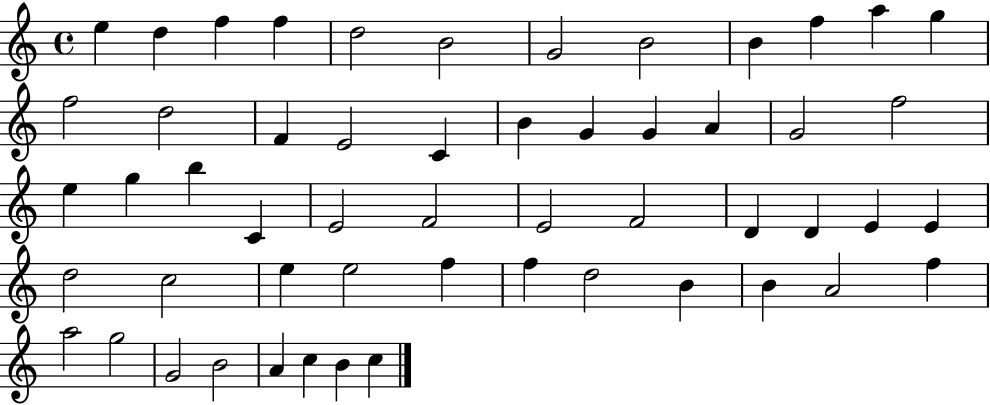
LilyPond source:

{
  \clef treble
  \time 4/4
  \defaultTimeSignature
  \key c \major
  e''4 d''4 f''4 f''4 | d''2 b'2 | g'2 b'2 | b'4 f''4 a''4 g''4 | \break f''2 d''2 | f'4 e'2 c'4 | b'4 g'4 g'4 a'4 | g'2 f''2 | \break e''4 g''4 b''4 c'4 | e'2 f'2 | e'2 f'2 | d'4 d'4 e'4 e'4 | \break d''2 c''2 | e''4 e''2 f''4 | f''4 d''2 b'4 | b'4 a'2 f''4 | \break a''2 g''2 | g'2 b'2 | a'4 c''4 b'4 c''4 | \bar "|."
}